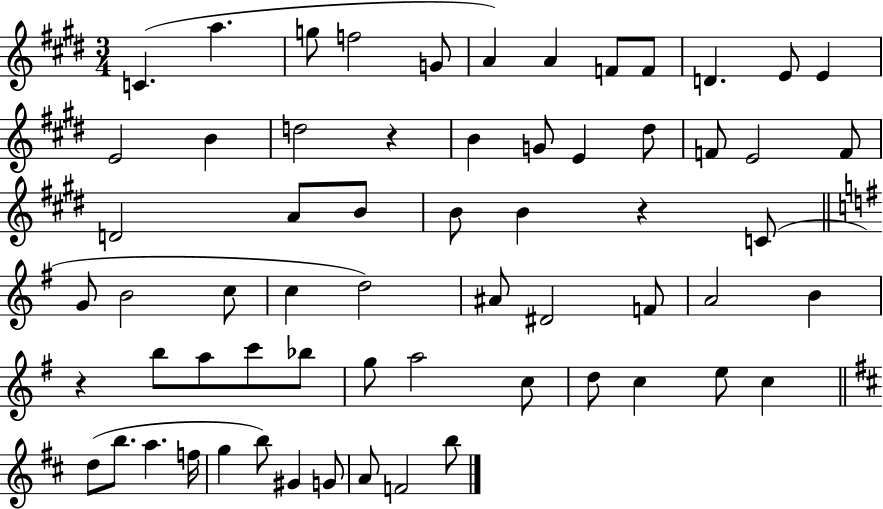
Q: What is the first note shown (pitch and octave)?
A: C4